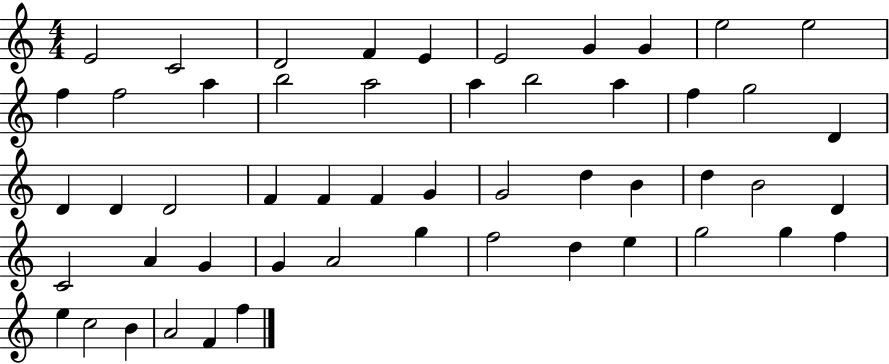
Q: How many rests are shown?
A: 0